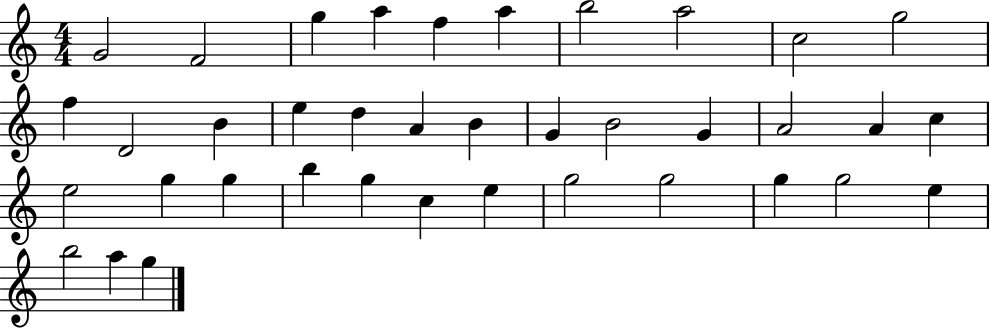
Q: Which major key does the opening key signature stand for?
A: C major